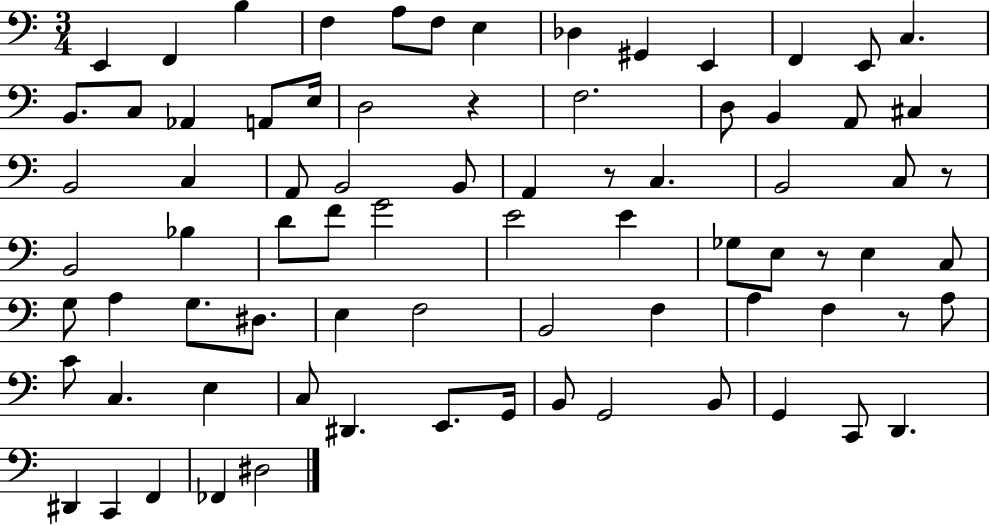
{
  \clef bass
  \numericTimeSignature
  \time 3/4
  \key c \major
  e,4 f,4 b4 | f4 a8 f8 e4 | des4 gis,4 e,4 | f,4 e,8 c4. | \break b,8. c8 aes,4 a,8 e16 | d2 r4 | f2. | d8 b,4 a,8 cis4 | \break b,2 c4 | a,8 b,2 b,8 | a,4 r8 c4. | b,2 c8 r8 | \break b,2 bes4 | d'8 f'8 g'2 | e'2 e'4 | ges8 e8 r8 e4 c8 | \break g8 a4 g8. dis8. | e4 f2 | b,2 f4 | a4 f4 r8 a8 | \break c'8 c4. e4 | c8 dis,4. e,8. g,16 | b,8 g,2 b,8 | g,4 c,8 d,4. | \break dis,4 c,4 f,4 | fes,4 dis2 | \bar "|."
}